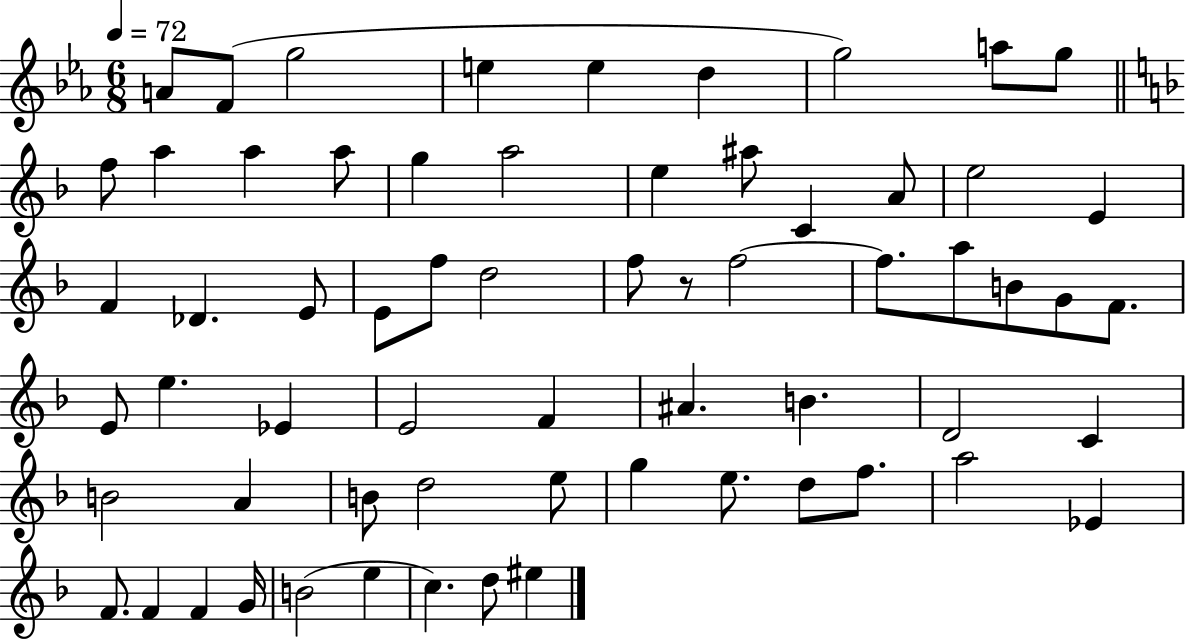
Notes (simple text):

A4/e F4/e G5/h E5/q E5/q D5/q G5/h A5/e G5/e F5/e A5/q A5/q A5/e G5/q A5/h E5/q A#5/e C4/q A4/e E5/h E4/q F4/q Db4/q. E4/e E4/e F5/e D5/h F5/e R/e F5/h F5/e. A5/e B4/e G4/e F4/e. E4/e E5/q. Eb4/q E4/h F4/q A#4/q. B4/q. D4/h C4/q B4/h A4/q B4/e D5/h E5/e G5/q E5/e. D5/e F5/e. A5/h Eb4/q F4/e. F4/q F4/q G4/s B4/h E5/q C5/q. D5/e E#5/q